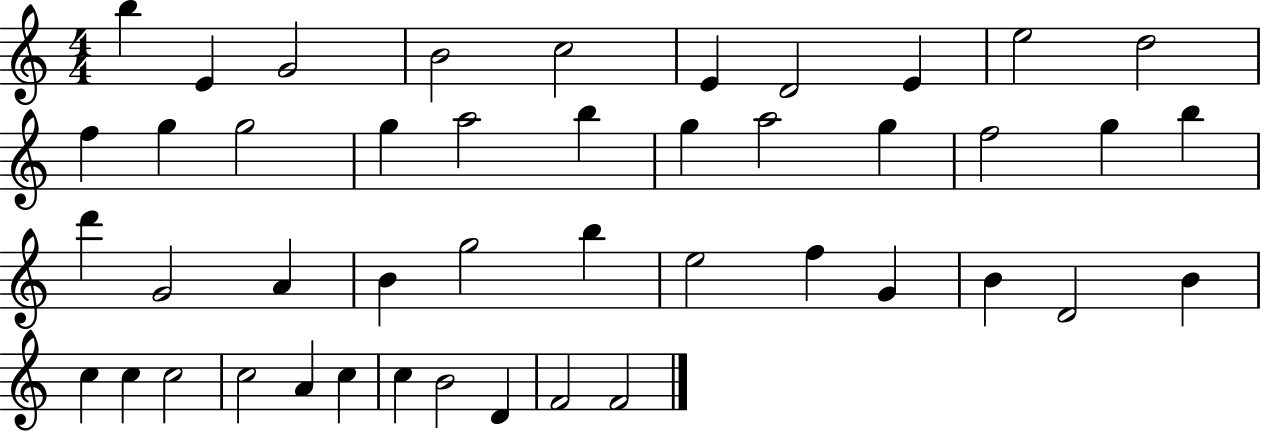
{
  \clef treble
  \numericTimeSignature
  \time 4/4
  \key c \major
  b''4 e'4 g'2 | b'2 c''2 | e'4 d'2 e'4 | e''2 d''2 | \break f''4 g''4 g''2 | g''4 a''2 b''4 | g''4 a''2 g''4 | f''2 g''4 b''4 | \break d'''4 g'2 a'4 | b'4 g''2 b''4 | e''2 f''4 g'4 | b'4 d'2 b'4 | \break c''4 c''4 c''2 | c''2 a'4 c''4 | c''4 b'2 d'4 | f'2 f'2 | \break \bar "|."
}